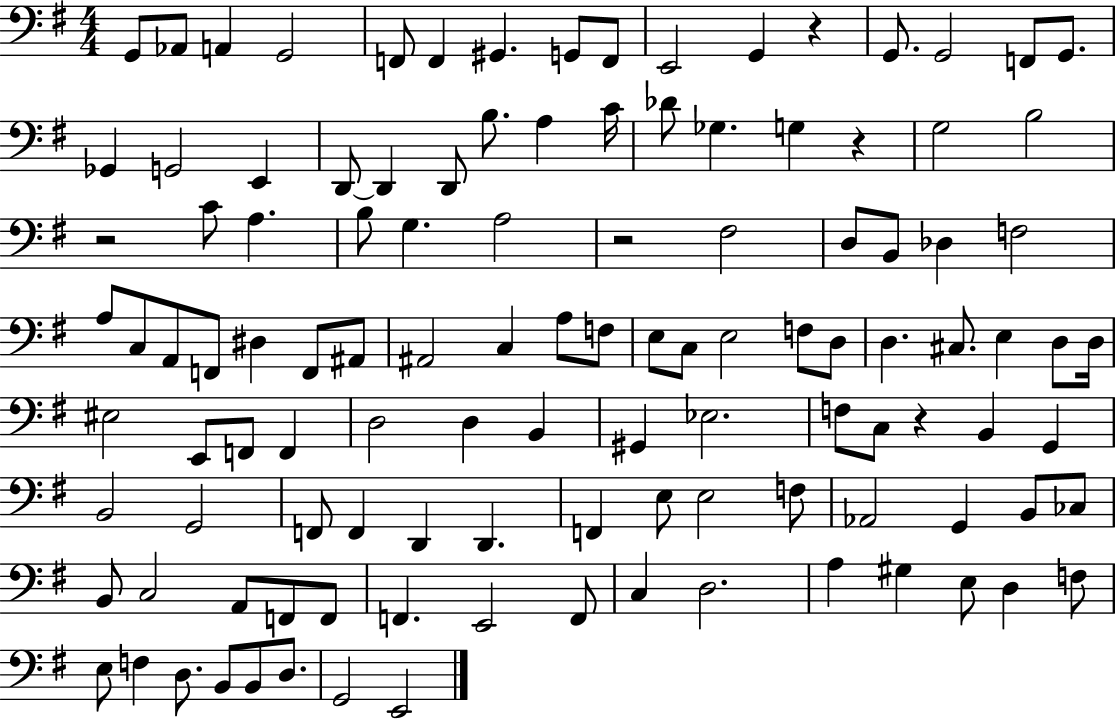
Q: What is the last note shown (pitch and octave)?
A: E2